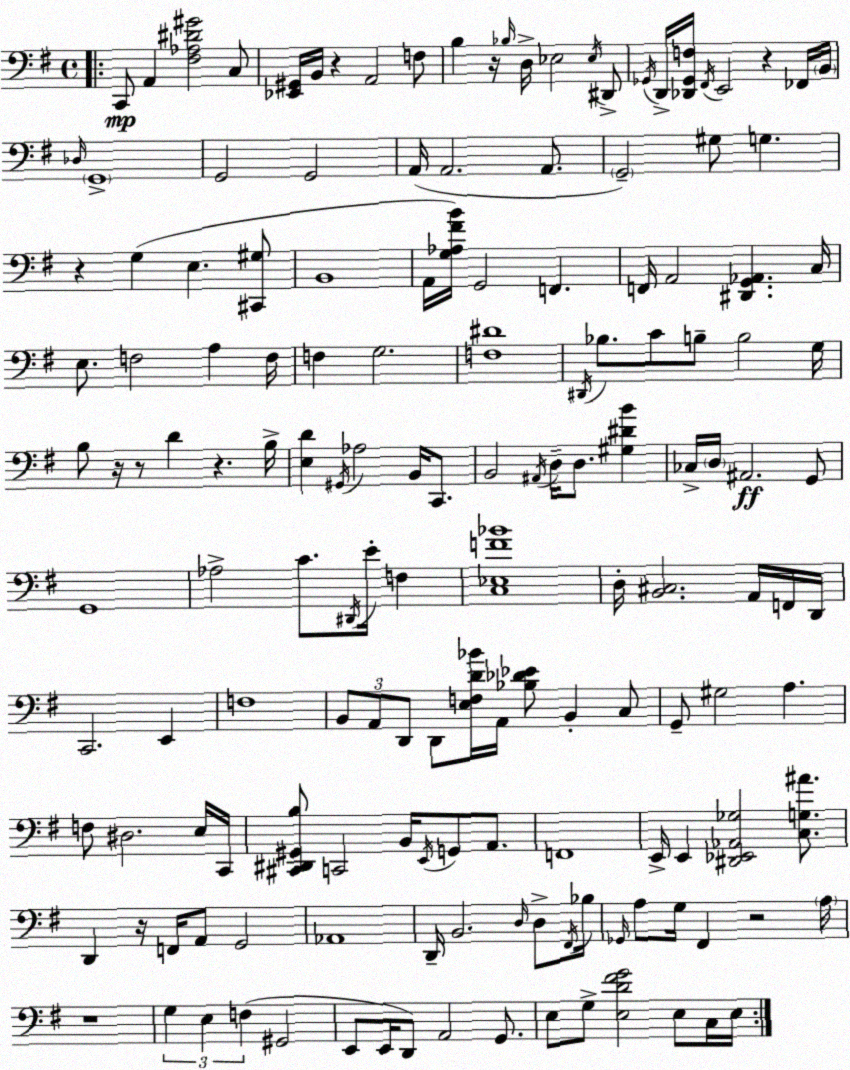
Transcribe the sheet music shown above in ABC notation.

X:1
T:
M:C
L:1/8
K:G clef=bass
|: !mp!C,, A,,2 [F,_A,^D^G]4 C, | [_E,,^G,,]/2 B,,/2 z2 A,,4 =F, | B,2 z/2 {_B,/2} !accent!D,/2 _E,4 {/_E,/2} !accent!^D,, | {/_G,,/2} !accent!D,,/2 [_D,,_G,,=F,]/2 {/^F,,/2} E,,4 z2 _F,,/2 B,,/2 |
{_D,/2} !accent!G,,8 | G,,4 G,,4 | (A,,/2 A,,6 A,,3/2 | !tenuto!G,,4) ^G, =G,3 |
z2 (G,2 E,3 [^C,,^G,] | B,,8 | A,,/2 [G,_A,FB]/2) G,,4 =F,,3 | =F,,/2 A,,4 [^D,,G,,_A,,]3 C,/2 |
E,3/2 =F,4 A,2 =F,/2 | =F,2 G,6 | [=F,^D]8 | {/^D,,/2} _B,3/2 C !tenuto!=B, =B,4 G,/2 |
B, z/2 z D2 z3 !accent!B,/2 | [E,D]2 {/^G,,/2} _A,4 B,,/2 C,,3/2 | B,,4 {/^A,,/2} !tenuto!D,/2 D,3/2 [^G,^DB]2 | !accent!_C,/2 D,/2 !ff!^A,,6 G,, |
G,,8 | !accent!_A,4 C3/2 {/^D,,/2} .E/2 =F,2 | [C,_E,=F_B]8 | .D,/2 [B,,^C,]6 A,,/2 =F,,/2 D,,/2 |
C,,6 E,,2 | =F,8 | (3B,, A,, D,, D,, [E,=F,D_B]/2 A,,/2 [_B,_D_E] .=B,,2 C, | !tenuto!G,, ^G,4 A,3 |
=F, ^D,6 E,/2 C,,/2 | [^C,,^D,,^G,,B,] =C,,4 B,,/2 {/E,,/2} =G,, A,,3/2 | =F,,8 | !accent!E,,/2 E,,2 [^D,,_E,,_A,,_G,]4 [C,=G,^A]3/2 |
D,,2 z/2 =F,,/2 A,, G,,4 | _A,,8 | !tenuto!D,,/2 B,,6 {D,/2} !accent!D, {/F,,/2} _B,/2 | {_G,,/2} A, =G,/2 F,,2 z4 A,/2 |
z8 | (3G,2 E,2 (=F,2 ^G,,4 | E,, E,,/2 D,,) A,,4 G,,3/2 | E, !accent!G, [E,DFG]4 E, C,/2 E,/2 :|